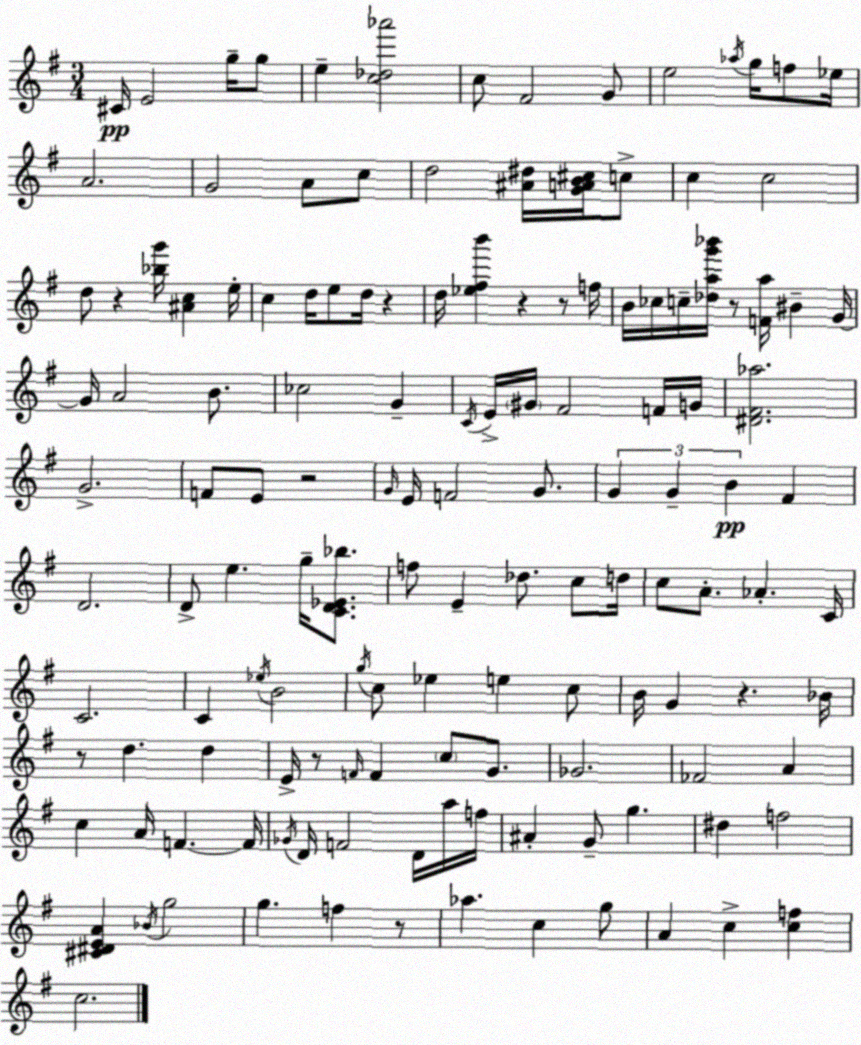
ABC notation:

X:1
T:
M:3/4
L:1/8
K:G
!pp!^C/2 E4 !tenuto!g/2 g | !tenuto!e2 [c_d_a']4 | c F4 G | e4 {/_a/2} g/2 =f _e/2 |
A6 | G4 A c | d4 [^A^d]/2 [G=AB^c]/2 !accent!=c | c2 c4 |
d z2 [_bg']/2 [^Ac]2 .e/2 | c2 d/2 e d/2 z2 | d/2 [_efb']2 z2 z =f/2 | B/2 _c/2 !tenuto!=c/2 [_dag'_b']/2 z [=Fa]/2 !tenuto!^B2 G/2- |
G/2 A4 B3/2 | _c4 !tenuto!G2 | {/C/2} !accent!E/2 ^G/2 F4 =F/2 =G/2 | [^DF_a]6 |
!accent!G6 | =F E z4 | {G/2} E/2 =F4 G3/2 | (3G2 !tenuto!G2 !pp!B2 F2 |
D6 | !accent!D e3 !tenuto!g/2 [CD_E_b]3/2 | =f !tenuto!E2 _d3/2 c =d/2 | c .A3/2 ._A3 C/2 |
C6 | C2 {/_e/2} B4 | {/g/2} c _e2 =e2 c | B/2 G2 z3 _B/2 |
z d3 d2 | !accent!E/2 z {=F/2} =F2 c G3/2 | _G6 | _F4 A2 |
c2 A/2 =F3- =F/2 | {/_G/2} D/2 =F4 D/2 a/2 =f/2 | .^A2 !tenuto!G g3 | ^d2 =f4 |
[^C^DEA]2 {/_B/2} g4 | g3 =f2 z | _a3 c2 g | A2 !accent!c2 [c=f]2 |
c6 |]